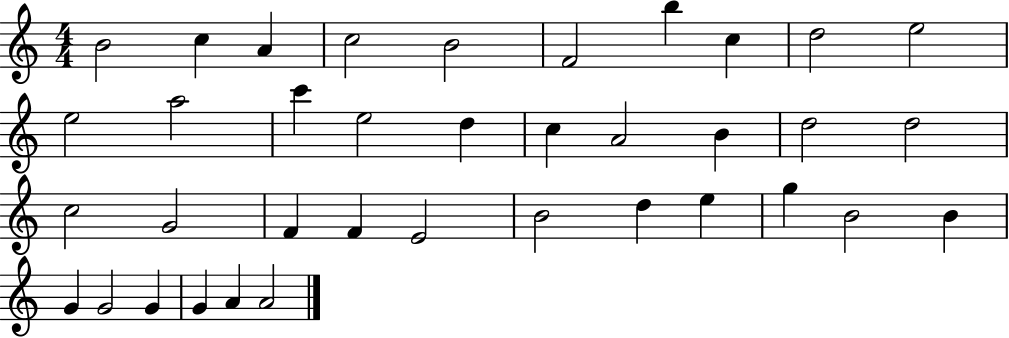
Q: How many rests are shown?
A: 0